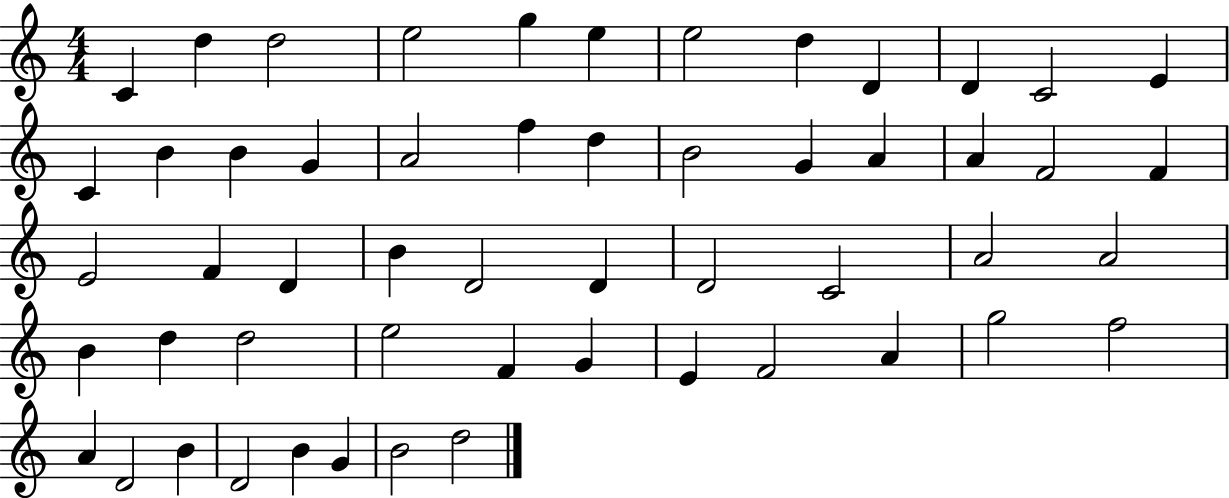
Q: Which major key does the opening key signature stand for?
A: C major